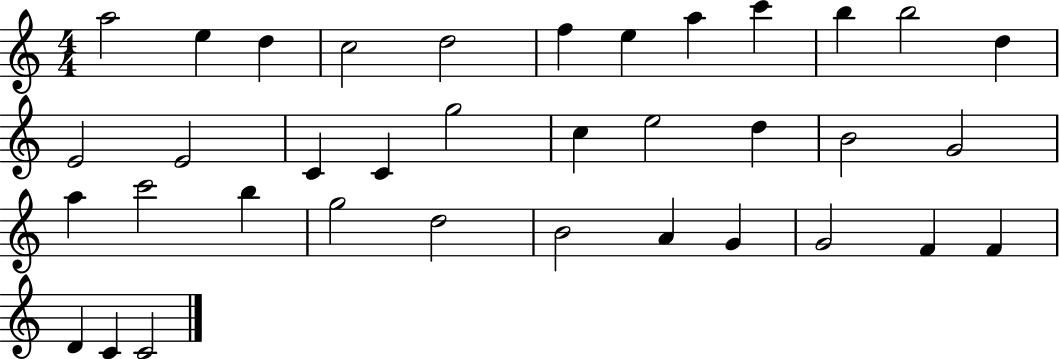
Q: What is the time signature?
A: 4/4